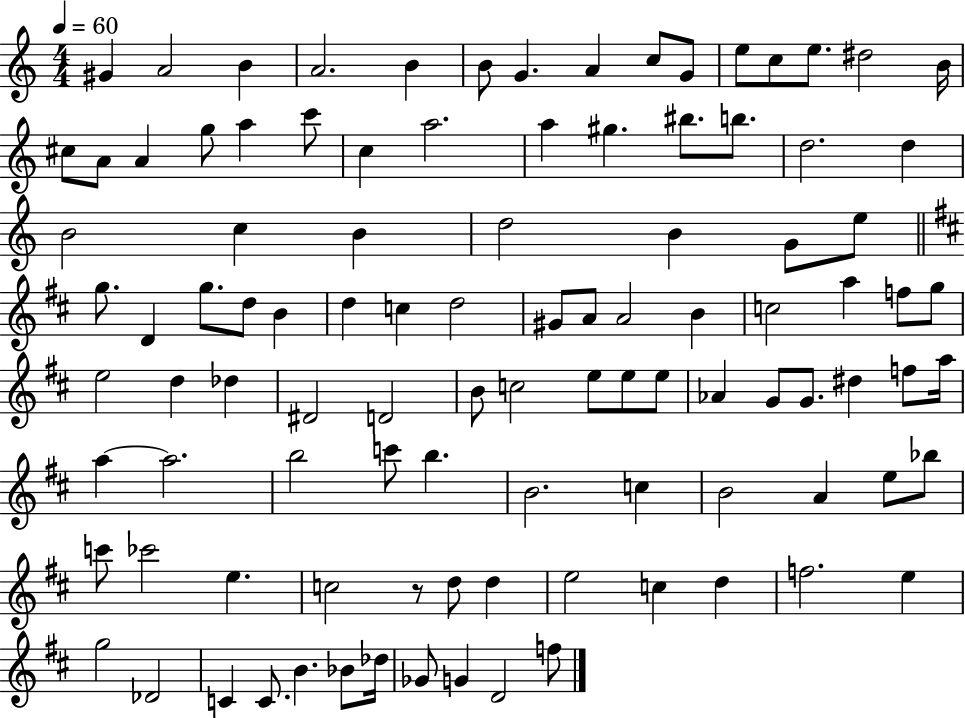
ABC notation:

X:1
T:
M:4/4
L:1/8
Q:1/4=60
K:C
^G2 A4 B2 | A6 B2 | B G3 A2 c G | e c e3/2 ^d4 B/2 |
^c A A2 g a2 =c' | c2 a6 | a2 ^g3 ^b3/2 =b3/2 | d6 d2 |
B4 c2 B2 | d4 B2 G e ||
K:Bm
g3/2 D2 g3/2 d B2 | d2 =c2 d4 | ^G A A4 B2 | =c4 a2 =f g |
e4 d2 _d2 | ^D4 =D4 | B =c4 e e e | _A2 G G3/2 ^d2 =f =a/2 |
a2- a6 | b4 =c' b3 | B6 =c2 | B4 A2 e _b |
=c' _c'4 e3 | =c4 z d d2 | e4 =c2 d2 | =f6 e2 |
g4 _D4 | =C2 =C3/2 B3 _B _d/2 | _G =G2 D4 =f |]